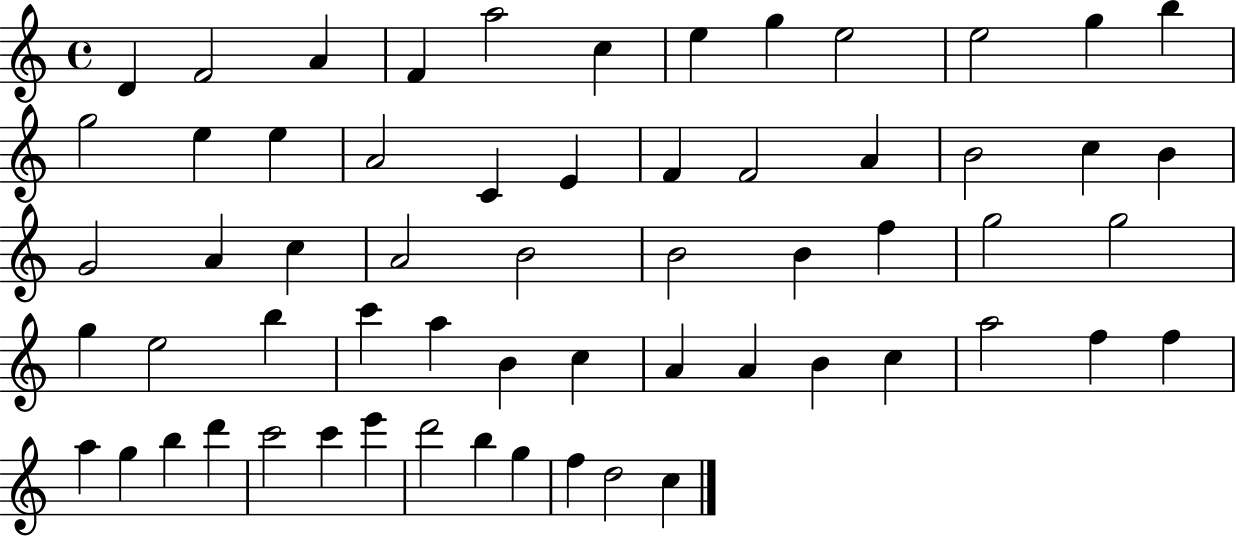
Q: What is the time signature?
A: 4/4